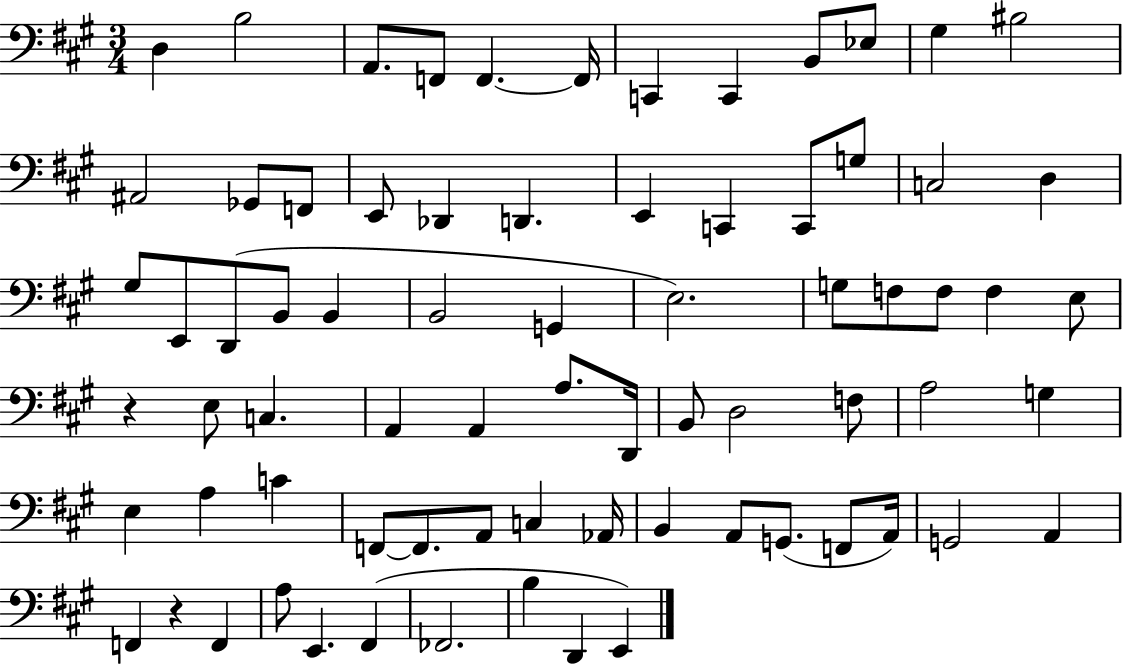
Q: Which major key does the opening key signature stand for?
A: A major